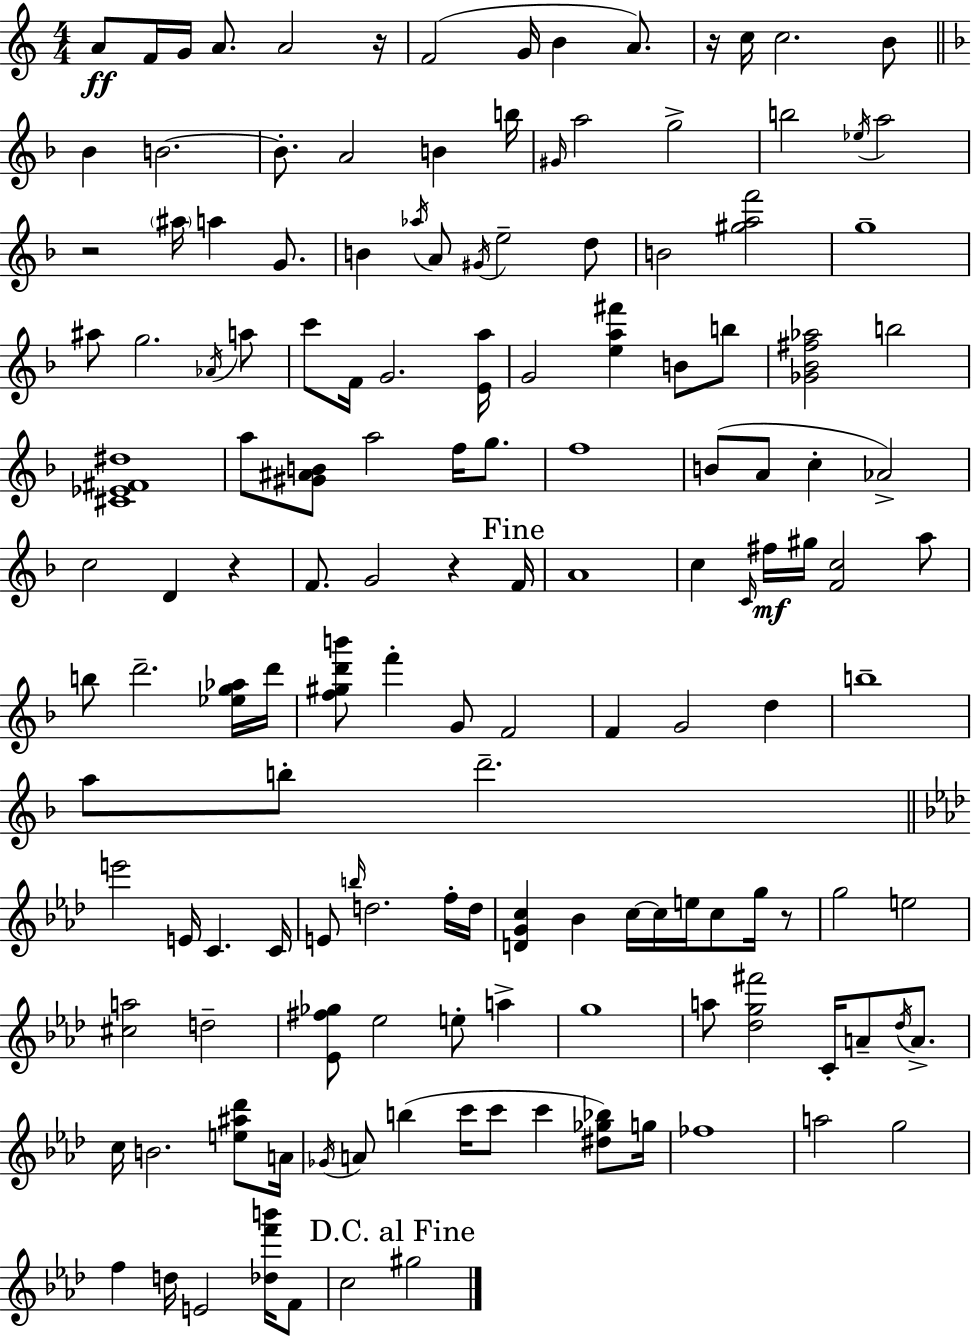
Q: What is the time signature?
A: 4/4